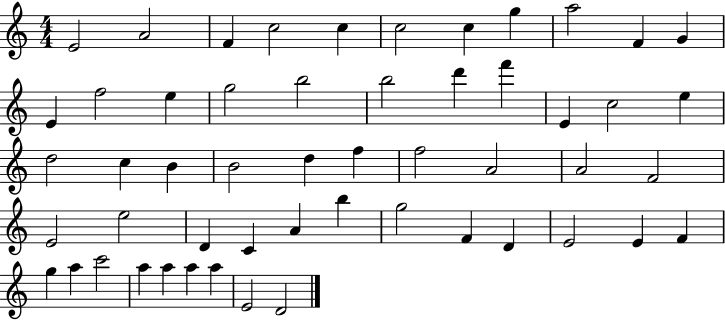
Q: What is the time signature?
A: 4/4